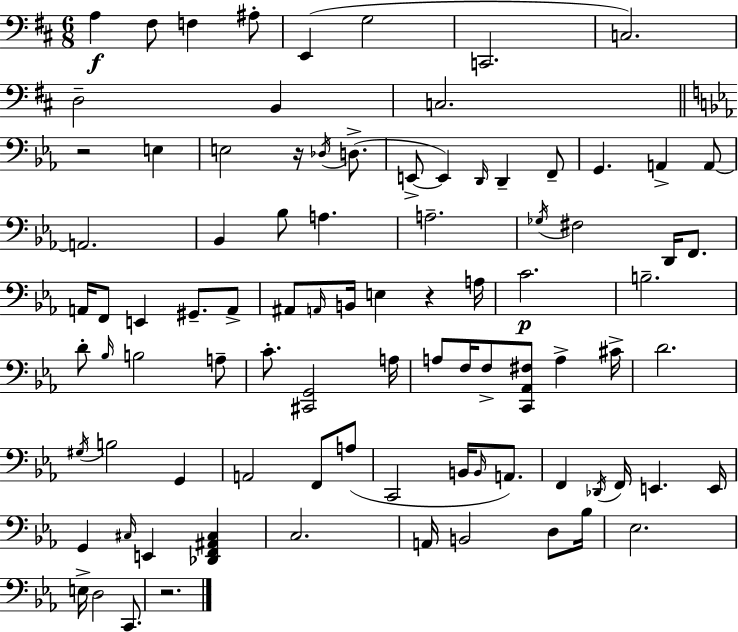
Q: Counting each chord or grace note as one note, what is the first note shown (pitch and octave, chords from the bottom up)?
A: A3